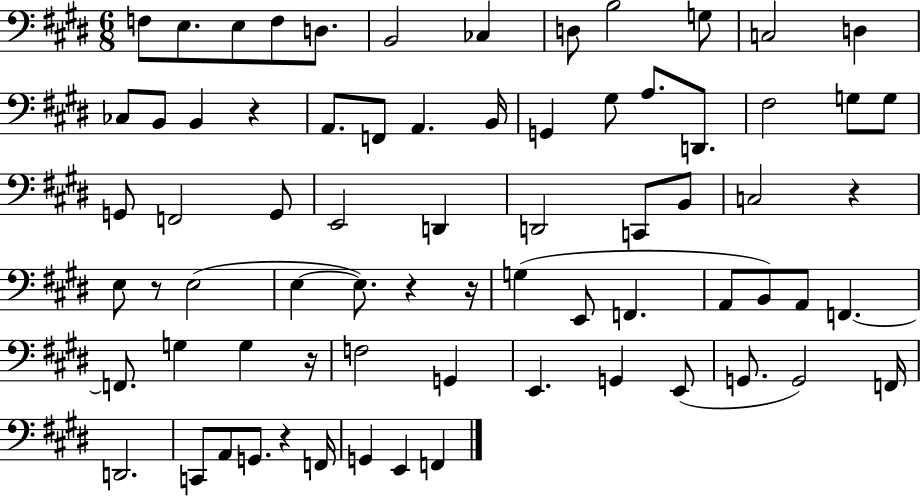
{
  \clef bass
  \numericTimeSignature
  \time 6/8
  \key e \major
  f8 e8. e8 f8 d8. | b,2 ces4 | d8 b2 g8 | c2 d4 | \break ces8 b,8 b,4 r4 | a,8. f,8 a,4. b,16 | g,4 gis8 a8. d,8. | fis2 g8 g8 | \break g,8 f,2 g,8 | e,2 d,4 | d,2 c,8 b,8 | c2 r4 | \break e8 r8 e2( | e4~ e8.) r4 r16 | g4( e,8 f,4. | a,8 b,8) a,8 f,4.~ | \break f,8. g4 g4 r16 | f2 g,4 | e,4. g,4 e,8( | g,8. g,2) f,16 | \break d,2. | c,8 a,8 g,8. r4 f,16 | g,4 e,4 f,4 | \bar "|."
}